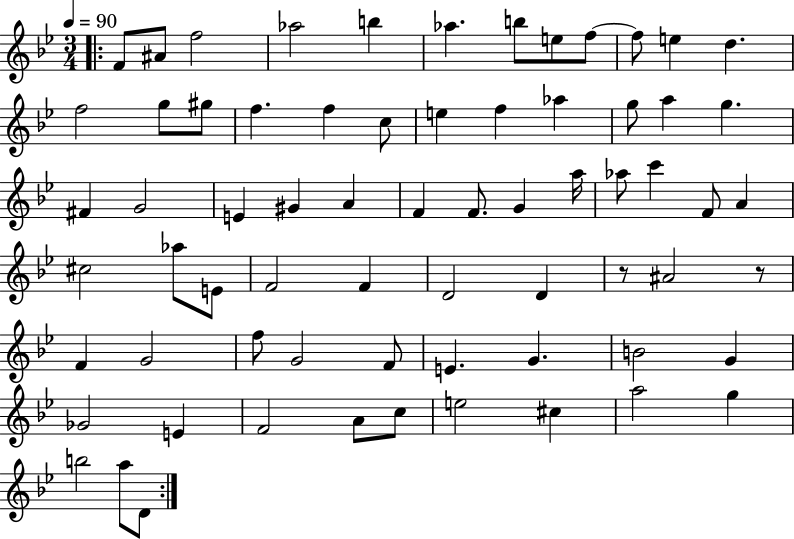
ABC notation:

X:1
T:
M:3/4
L:1/8
Q:1/4=90
K:Bb
|: F ^A f4 | _a4 =b2 | _a3 =b =e f- | f =e2 d3 |
f4 g ^g | f3 f2 c | =e2 f2 _a2 | g a2 g3 |
^F2 G4 | =E2 ^G2 A2 | F2 F3/2 G2 a/2 | _a c'2 F =A2 |
^c4 _a =E | F4 F2 | D4 D2 | z ^A4 z |
F2 G4 | f G4 F | =E3 G3 | =B4 G2 |
_G4 =E2 | F4 A c | =e4 ^c2 | a4 g2 |
=b4 a D :|